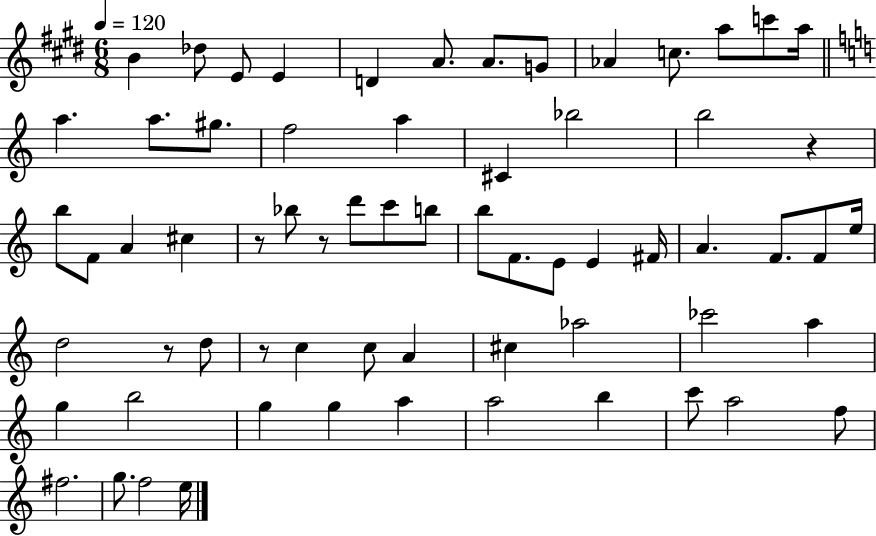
{
  \clef treble
  \numericTimeSignature
  \time 6/8
  \key e \major
  \tempo 4 = 120
  b'4 des''8 e'8 e'4 | d'4 a'8. a'8. g'8 | aes'4 c''8. a''8 c'''8 a''16 | \bar "||" \break \key c \major a''4. a''8. gis''8. | f''2 a''4 | cis'4 bes''2 | b''2 r4 | \break b''8 f'8 a'4 cis''4 | r8 bes''8 r8 d'''8 c'''8 b''8 | b''8 f'8. e'8 e'4 fis'16 | a'4. f'8. f'8 e''16 | \break d''2 r8 d''8 | r8 c''4 c''8 a'4 | cis''4 aes''2 | ces'''2 a''4 | \break g''4 b''2 | g''4 g''4 a''4 | a''2 b''4 | c'''8 a''2 f''8 | \break fis''2. | g''8. f''2 e''16 | \bar "|."
}